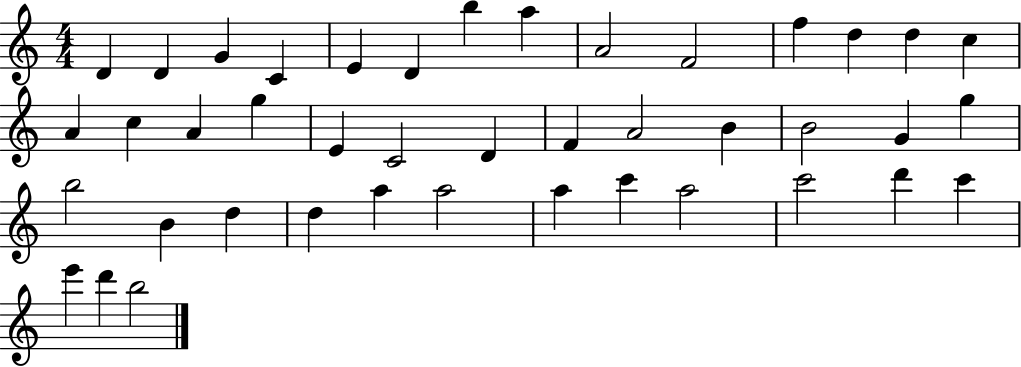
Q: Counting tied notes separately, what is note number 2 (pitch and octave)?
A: D4